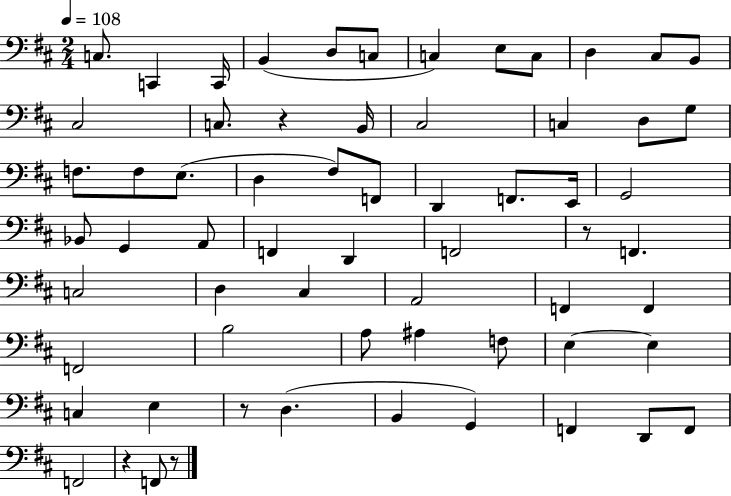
C3/e. C2/q C2/s B2/q D3/e C3/e C3/q E3/e C3/e D3/q C#3/e B2/e C#3/h C3/e. R/q B2/s C#3/h C3/q D3/e G3/e F3/e. F3/e E3/e. D3/q F#3/e F2/e D2/q F2/e. E2/s G2/h Bb2/e G2/q A2/e F2/q D2/q F2/h R/e F2/q. C3/h D3/q C#3/q A2/h F2/q F2/q F2/h B3/h A3/e A#3/q F3/e E3/q E3/q C3/q E3/q R/e D3/q. B2/q G2/q F2/q D2/e F2/e F2/h R/q F2/e R/e